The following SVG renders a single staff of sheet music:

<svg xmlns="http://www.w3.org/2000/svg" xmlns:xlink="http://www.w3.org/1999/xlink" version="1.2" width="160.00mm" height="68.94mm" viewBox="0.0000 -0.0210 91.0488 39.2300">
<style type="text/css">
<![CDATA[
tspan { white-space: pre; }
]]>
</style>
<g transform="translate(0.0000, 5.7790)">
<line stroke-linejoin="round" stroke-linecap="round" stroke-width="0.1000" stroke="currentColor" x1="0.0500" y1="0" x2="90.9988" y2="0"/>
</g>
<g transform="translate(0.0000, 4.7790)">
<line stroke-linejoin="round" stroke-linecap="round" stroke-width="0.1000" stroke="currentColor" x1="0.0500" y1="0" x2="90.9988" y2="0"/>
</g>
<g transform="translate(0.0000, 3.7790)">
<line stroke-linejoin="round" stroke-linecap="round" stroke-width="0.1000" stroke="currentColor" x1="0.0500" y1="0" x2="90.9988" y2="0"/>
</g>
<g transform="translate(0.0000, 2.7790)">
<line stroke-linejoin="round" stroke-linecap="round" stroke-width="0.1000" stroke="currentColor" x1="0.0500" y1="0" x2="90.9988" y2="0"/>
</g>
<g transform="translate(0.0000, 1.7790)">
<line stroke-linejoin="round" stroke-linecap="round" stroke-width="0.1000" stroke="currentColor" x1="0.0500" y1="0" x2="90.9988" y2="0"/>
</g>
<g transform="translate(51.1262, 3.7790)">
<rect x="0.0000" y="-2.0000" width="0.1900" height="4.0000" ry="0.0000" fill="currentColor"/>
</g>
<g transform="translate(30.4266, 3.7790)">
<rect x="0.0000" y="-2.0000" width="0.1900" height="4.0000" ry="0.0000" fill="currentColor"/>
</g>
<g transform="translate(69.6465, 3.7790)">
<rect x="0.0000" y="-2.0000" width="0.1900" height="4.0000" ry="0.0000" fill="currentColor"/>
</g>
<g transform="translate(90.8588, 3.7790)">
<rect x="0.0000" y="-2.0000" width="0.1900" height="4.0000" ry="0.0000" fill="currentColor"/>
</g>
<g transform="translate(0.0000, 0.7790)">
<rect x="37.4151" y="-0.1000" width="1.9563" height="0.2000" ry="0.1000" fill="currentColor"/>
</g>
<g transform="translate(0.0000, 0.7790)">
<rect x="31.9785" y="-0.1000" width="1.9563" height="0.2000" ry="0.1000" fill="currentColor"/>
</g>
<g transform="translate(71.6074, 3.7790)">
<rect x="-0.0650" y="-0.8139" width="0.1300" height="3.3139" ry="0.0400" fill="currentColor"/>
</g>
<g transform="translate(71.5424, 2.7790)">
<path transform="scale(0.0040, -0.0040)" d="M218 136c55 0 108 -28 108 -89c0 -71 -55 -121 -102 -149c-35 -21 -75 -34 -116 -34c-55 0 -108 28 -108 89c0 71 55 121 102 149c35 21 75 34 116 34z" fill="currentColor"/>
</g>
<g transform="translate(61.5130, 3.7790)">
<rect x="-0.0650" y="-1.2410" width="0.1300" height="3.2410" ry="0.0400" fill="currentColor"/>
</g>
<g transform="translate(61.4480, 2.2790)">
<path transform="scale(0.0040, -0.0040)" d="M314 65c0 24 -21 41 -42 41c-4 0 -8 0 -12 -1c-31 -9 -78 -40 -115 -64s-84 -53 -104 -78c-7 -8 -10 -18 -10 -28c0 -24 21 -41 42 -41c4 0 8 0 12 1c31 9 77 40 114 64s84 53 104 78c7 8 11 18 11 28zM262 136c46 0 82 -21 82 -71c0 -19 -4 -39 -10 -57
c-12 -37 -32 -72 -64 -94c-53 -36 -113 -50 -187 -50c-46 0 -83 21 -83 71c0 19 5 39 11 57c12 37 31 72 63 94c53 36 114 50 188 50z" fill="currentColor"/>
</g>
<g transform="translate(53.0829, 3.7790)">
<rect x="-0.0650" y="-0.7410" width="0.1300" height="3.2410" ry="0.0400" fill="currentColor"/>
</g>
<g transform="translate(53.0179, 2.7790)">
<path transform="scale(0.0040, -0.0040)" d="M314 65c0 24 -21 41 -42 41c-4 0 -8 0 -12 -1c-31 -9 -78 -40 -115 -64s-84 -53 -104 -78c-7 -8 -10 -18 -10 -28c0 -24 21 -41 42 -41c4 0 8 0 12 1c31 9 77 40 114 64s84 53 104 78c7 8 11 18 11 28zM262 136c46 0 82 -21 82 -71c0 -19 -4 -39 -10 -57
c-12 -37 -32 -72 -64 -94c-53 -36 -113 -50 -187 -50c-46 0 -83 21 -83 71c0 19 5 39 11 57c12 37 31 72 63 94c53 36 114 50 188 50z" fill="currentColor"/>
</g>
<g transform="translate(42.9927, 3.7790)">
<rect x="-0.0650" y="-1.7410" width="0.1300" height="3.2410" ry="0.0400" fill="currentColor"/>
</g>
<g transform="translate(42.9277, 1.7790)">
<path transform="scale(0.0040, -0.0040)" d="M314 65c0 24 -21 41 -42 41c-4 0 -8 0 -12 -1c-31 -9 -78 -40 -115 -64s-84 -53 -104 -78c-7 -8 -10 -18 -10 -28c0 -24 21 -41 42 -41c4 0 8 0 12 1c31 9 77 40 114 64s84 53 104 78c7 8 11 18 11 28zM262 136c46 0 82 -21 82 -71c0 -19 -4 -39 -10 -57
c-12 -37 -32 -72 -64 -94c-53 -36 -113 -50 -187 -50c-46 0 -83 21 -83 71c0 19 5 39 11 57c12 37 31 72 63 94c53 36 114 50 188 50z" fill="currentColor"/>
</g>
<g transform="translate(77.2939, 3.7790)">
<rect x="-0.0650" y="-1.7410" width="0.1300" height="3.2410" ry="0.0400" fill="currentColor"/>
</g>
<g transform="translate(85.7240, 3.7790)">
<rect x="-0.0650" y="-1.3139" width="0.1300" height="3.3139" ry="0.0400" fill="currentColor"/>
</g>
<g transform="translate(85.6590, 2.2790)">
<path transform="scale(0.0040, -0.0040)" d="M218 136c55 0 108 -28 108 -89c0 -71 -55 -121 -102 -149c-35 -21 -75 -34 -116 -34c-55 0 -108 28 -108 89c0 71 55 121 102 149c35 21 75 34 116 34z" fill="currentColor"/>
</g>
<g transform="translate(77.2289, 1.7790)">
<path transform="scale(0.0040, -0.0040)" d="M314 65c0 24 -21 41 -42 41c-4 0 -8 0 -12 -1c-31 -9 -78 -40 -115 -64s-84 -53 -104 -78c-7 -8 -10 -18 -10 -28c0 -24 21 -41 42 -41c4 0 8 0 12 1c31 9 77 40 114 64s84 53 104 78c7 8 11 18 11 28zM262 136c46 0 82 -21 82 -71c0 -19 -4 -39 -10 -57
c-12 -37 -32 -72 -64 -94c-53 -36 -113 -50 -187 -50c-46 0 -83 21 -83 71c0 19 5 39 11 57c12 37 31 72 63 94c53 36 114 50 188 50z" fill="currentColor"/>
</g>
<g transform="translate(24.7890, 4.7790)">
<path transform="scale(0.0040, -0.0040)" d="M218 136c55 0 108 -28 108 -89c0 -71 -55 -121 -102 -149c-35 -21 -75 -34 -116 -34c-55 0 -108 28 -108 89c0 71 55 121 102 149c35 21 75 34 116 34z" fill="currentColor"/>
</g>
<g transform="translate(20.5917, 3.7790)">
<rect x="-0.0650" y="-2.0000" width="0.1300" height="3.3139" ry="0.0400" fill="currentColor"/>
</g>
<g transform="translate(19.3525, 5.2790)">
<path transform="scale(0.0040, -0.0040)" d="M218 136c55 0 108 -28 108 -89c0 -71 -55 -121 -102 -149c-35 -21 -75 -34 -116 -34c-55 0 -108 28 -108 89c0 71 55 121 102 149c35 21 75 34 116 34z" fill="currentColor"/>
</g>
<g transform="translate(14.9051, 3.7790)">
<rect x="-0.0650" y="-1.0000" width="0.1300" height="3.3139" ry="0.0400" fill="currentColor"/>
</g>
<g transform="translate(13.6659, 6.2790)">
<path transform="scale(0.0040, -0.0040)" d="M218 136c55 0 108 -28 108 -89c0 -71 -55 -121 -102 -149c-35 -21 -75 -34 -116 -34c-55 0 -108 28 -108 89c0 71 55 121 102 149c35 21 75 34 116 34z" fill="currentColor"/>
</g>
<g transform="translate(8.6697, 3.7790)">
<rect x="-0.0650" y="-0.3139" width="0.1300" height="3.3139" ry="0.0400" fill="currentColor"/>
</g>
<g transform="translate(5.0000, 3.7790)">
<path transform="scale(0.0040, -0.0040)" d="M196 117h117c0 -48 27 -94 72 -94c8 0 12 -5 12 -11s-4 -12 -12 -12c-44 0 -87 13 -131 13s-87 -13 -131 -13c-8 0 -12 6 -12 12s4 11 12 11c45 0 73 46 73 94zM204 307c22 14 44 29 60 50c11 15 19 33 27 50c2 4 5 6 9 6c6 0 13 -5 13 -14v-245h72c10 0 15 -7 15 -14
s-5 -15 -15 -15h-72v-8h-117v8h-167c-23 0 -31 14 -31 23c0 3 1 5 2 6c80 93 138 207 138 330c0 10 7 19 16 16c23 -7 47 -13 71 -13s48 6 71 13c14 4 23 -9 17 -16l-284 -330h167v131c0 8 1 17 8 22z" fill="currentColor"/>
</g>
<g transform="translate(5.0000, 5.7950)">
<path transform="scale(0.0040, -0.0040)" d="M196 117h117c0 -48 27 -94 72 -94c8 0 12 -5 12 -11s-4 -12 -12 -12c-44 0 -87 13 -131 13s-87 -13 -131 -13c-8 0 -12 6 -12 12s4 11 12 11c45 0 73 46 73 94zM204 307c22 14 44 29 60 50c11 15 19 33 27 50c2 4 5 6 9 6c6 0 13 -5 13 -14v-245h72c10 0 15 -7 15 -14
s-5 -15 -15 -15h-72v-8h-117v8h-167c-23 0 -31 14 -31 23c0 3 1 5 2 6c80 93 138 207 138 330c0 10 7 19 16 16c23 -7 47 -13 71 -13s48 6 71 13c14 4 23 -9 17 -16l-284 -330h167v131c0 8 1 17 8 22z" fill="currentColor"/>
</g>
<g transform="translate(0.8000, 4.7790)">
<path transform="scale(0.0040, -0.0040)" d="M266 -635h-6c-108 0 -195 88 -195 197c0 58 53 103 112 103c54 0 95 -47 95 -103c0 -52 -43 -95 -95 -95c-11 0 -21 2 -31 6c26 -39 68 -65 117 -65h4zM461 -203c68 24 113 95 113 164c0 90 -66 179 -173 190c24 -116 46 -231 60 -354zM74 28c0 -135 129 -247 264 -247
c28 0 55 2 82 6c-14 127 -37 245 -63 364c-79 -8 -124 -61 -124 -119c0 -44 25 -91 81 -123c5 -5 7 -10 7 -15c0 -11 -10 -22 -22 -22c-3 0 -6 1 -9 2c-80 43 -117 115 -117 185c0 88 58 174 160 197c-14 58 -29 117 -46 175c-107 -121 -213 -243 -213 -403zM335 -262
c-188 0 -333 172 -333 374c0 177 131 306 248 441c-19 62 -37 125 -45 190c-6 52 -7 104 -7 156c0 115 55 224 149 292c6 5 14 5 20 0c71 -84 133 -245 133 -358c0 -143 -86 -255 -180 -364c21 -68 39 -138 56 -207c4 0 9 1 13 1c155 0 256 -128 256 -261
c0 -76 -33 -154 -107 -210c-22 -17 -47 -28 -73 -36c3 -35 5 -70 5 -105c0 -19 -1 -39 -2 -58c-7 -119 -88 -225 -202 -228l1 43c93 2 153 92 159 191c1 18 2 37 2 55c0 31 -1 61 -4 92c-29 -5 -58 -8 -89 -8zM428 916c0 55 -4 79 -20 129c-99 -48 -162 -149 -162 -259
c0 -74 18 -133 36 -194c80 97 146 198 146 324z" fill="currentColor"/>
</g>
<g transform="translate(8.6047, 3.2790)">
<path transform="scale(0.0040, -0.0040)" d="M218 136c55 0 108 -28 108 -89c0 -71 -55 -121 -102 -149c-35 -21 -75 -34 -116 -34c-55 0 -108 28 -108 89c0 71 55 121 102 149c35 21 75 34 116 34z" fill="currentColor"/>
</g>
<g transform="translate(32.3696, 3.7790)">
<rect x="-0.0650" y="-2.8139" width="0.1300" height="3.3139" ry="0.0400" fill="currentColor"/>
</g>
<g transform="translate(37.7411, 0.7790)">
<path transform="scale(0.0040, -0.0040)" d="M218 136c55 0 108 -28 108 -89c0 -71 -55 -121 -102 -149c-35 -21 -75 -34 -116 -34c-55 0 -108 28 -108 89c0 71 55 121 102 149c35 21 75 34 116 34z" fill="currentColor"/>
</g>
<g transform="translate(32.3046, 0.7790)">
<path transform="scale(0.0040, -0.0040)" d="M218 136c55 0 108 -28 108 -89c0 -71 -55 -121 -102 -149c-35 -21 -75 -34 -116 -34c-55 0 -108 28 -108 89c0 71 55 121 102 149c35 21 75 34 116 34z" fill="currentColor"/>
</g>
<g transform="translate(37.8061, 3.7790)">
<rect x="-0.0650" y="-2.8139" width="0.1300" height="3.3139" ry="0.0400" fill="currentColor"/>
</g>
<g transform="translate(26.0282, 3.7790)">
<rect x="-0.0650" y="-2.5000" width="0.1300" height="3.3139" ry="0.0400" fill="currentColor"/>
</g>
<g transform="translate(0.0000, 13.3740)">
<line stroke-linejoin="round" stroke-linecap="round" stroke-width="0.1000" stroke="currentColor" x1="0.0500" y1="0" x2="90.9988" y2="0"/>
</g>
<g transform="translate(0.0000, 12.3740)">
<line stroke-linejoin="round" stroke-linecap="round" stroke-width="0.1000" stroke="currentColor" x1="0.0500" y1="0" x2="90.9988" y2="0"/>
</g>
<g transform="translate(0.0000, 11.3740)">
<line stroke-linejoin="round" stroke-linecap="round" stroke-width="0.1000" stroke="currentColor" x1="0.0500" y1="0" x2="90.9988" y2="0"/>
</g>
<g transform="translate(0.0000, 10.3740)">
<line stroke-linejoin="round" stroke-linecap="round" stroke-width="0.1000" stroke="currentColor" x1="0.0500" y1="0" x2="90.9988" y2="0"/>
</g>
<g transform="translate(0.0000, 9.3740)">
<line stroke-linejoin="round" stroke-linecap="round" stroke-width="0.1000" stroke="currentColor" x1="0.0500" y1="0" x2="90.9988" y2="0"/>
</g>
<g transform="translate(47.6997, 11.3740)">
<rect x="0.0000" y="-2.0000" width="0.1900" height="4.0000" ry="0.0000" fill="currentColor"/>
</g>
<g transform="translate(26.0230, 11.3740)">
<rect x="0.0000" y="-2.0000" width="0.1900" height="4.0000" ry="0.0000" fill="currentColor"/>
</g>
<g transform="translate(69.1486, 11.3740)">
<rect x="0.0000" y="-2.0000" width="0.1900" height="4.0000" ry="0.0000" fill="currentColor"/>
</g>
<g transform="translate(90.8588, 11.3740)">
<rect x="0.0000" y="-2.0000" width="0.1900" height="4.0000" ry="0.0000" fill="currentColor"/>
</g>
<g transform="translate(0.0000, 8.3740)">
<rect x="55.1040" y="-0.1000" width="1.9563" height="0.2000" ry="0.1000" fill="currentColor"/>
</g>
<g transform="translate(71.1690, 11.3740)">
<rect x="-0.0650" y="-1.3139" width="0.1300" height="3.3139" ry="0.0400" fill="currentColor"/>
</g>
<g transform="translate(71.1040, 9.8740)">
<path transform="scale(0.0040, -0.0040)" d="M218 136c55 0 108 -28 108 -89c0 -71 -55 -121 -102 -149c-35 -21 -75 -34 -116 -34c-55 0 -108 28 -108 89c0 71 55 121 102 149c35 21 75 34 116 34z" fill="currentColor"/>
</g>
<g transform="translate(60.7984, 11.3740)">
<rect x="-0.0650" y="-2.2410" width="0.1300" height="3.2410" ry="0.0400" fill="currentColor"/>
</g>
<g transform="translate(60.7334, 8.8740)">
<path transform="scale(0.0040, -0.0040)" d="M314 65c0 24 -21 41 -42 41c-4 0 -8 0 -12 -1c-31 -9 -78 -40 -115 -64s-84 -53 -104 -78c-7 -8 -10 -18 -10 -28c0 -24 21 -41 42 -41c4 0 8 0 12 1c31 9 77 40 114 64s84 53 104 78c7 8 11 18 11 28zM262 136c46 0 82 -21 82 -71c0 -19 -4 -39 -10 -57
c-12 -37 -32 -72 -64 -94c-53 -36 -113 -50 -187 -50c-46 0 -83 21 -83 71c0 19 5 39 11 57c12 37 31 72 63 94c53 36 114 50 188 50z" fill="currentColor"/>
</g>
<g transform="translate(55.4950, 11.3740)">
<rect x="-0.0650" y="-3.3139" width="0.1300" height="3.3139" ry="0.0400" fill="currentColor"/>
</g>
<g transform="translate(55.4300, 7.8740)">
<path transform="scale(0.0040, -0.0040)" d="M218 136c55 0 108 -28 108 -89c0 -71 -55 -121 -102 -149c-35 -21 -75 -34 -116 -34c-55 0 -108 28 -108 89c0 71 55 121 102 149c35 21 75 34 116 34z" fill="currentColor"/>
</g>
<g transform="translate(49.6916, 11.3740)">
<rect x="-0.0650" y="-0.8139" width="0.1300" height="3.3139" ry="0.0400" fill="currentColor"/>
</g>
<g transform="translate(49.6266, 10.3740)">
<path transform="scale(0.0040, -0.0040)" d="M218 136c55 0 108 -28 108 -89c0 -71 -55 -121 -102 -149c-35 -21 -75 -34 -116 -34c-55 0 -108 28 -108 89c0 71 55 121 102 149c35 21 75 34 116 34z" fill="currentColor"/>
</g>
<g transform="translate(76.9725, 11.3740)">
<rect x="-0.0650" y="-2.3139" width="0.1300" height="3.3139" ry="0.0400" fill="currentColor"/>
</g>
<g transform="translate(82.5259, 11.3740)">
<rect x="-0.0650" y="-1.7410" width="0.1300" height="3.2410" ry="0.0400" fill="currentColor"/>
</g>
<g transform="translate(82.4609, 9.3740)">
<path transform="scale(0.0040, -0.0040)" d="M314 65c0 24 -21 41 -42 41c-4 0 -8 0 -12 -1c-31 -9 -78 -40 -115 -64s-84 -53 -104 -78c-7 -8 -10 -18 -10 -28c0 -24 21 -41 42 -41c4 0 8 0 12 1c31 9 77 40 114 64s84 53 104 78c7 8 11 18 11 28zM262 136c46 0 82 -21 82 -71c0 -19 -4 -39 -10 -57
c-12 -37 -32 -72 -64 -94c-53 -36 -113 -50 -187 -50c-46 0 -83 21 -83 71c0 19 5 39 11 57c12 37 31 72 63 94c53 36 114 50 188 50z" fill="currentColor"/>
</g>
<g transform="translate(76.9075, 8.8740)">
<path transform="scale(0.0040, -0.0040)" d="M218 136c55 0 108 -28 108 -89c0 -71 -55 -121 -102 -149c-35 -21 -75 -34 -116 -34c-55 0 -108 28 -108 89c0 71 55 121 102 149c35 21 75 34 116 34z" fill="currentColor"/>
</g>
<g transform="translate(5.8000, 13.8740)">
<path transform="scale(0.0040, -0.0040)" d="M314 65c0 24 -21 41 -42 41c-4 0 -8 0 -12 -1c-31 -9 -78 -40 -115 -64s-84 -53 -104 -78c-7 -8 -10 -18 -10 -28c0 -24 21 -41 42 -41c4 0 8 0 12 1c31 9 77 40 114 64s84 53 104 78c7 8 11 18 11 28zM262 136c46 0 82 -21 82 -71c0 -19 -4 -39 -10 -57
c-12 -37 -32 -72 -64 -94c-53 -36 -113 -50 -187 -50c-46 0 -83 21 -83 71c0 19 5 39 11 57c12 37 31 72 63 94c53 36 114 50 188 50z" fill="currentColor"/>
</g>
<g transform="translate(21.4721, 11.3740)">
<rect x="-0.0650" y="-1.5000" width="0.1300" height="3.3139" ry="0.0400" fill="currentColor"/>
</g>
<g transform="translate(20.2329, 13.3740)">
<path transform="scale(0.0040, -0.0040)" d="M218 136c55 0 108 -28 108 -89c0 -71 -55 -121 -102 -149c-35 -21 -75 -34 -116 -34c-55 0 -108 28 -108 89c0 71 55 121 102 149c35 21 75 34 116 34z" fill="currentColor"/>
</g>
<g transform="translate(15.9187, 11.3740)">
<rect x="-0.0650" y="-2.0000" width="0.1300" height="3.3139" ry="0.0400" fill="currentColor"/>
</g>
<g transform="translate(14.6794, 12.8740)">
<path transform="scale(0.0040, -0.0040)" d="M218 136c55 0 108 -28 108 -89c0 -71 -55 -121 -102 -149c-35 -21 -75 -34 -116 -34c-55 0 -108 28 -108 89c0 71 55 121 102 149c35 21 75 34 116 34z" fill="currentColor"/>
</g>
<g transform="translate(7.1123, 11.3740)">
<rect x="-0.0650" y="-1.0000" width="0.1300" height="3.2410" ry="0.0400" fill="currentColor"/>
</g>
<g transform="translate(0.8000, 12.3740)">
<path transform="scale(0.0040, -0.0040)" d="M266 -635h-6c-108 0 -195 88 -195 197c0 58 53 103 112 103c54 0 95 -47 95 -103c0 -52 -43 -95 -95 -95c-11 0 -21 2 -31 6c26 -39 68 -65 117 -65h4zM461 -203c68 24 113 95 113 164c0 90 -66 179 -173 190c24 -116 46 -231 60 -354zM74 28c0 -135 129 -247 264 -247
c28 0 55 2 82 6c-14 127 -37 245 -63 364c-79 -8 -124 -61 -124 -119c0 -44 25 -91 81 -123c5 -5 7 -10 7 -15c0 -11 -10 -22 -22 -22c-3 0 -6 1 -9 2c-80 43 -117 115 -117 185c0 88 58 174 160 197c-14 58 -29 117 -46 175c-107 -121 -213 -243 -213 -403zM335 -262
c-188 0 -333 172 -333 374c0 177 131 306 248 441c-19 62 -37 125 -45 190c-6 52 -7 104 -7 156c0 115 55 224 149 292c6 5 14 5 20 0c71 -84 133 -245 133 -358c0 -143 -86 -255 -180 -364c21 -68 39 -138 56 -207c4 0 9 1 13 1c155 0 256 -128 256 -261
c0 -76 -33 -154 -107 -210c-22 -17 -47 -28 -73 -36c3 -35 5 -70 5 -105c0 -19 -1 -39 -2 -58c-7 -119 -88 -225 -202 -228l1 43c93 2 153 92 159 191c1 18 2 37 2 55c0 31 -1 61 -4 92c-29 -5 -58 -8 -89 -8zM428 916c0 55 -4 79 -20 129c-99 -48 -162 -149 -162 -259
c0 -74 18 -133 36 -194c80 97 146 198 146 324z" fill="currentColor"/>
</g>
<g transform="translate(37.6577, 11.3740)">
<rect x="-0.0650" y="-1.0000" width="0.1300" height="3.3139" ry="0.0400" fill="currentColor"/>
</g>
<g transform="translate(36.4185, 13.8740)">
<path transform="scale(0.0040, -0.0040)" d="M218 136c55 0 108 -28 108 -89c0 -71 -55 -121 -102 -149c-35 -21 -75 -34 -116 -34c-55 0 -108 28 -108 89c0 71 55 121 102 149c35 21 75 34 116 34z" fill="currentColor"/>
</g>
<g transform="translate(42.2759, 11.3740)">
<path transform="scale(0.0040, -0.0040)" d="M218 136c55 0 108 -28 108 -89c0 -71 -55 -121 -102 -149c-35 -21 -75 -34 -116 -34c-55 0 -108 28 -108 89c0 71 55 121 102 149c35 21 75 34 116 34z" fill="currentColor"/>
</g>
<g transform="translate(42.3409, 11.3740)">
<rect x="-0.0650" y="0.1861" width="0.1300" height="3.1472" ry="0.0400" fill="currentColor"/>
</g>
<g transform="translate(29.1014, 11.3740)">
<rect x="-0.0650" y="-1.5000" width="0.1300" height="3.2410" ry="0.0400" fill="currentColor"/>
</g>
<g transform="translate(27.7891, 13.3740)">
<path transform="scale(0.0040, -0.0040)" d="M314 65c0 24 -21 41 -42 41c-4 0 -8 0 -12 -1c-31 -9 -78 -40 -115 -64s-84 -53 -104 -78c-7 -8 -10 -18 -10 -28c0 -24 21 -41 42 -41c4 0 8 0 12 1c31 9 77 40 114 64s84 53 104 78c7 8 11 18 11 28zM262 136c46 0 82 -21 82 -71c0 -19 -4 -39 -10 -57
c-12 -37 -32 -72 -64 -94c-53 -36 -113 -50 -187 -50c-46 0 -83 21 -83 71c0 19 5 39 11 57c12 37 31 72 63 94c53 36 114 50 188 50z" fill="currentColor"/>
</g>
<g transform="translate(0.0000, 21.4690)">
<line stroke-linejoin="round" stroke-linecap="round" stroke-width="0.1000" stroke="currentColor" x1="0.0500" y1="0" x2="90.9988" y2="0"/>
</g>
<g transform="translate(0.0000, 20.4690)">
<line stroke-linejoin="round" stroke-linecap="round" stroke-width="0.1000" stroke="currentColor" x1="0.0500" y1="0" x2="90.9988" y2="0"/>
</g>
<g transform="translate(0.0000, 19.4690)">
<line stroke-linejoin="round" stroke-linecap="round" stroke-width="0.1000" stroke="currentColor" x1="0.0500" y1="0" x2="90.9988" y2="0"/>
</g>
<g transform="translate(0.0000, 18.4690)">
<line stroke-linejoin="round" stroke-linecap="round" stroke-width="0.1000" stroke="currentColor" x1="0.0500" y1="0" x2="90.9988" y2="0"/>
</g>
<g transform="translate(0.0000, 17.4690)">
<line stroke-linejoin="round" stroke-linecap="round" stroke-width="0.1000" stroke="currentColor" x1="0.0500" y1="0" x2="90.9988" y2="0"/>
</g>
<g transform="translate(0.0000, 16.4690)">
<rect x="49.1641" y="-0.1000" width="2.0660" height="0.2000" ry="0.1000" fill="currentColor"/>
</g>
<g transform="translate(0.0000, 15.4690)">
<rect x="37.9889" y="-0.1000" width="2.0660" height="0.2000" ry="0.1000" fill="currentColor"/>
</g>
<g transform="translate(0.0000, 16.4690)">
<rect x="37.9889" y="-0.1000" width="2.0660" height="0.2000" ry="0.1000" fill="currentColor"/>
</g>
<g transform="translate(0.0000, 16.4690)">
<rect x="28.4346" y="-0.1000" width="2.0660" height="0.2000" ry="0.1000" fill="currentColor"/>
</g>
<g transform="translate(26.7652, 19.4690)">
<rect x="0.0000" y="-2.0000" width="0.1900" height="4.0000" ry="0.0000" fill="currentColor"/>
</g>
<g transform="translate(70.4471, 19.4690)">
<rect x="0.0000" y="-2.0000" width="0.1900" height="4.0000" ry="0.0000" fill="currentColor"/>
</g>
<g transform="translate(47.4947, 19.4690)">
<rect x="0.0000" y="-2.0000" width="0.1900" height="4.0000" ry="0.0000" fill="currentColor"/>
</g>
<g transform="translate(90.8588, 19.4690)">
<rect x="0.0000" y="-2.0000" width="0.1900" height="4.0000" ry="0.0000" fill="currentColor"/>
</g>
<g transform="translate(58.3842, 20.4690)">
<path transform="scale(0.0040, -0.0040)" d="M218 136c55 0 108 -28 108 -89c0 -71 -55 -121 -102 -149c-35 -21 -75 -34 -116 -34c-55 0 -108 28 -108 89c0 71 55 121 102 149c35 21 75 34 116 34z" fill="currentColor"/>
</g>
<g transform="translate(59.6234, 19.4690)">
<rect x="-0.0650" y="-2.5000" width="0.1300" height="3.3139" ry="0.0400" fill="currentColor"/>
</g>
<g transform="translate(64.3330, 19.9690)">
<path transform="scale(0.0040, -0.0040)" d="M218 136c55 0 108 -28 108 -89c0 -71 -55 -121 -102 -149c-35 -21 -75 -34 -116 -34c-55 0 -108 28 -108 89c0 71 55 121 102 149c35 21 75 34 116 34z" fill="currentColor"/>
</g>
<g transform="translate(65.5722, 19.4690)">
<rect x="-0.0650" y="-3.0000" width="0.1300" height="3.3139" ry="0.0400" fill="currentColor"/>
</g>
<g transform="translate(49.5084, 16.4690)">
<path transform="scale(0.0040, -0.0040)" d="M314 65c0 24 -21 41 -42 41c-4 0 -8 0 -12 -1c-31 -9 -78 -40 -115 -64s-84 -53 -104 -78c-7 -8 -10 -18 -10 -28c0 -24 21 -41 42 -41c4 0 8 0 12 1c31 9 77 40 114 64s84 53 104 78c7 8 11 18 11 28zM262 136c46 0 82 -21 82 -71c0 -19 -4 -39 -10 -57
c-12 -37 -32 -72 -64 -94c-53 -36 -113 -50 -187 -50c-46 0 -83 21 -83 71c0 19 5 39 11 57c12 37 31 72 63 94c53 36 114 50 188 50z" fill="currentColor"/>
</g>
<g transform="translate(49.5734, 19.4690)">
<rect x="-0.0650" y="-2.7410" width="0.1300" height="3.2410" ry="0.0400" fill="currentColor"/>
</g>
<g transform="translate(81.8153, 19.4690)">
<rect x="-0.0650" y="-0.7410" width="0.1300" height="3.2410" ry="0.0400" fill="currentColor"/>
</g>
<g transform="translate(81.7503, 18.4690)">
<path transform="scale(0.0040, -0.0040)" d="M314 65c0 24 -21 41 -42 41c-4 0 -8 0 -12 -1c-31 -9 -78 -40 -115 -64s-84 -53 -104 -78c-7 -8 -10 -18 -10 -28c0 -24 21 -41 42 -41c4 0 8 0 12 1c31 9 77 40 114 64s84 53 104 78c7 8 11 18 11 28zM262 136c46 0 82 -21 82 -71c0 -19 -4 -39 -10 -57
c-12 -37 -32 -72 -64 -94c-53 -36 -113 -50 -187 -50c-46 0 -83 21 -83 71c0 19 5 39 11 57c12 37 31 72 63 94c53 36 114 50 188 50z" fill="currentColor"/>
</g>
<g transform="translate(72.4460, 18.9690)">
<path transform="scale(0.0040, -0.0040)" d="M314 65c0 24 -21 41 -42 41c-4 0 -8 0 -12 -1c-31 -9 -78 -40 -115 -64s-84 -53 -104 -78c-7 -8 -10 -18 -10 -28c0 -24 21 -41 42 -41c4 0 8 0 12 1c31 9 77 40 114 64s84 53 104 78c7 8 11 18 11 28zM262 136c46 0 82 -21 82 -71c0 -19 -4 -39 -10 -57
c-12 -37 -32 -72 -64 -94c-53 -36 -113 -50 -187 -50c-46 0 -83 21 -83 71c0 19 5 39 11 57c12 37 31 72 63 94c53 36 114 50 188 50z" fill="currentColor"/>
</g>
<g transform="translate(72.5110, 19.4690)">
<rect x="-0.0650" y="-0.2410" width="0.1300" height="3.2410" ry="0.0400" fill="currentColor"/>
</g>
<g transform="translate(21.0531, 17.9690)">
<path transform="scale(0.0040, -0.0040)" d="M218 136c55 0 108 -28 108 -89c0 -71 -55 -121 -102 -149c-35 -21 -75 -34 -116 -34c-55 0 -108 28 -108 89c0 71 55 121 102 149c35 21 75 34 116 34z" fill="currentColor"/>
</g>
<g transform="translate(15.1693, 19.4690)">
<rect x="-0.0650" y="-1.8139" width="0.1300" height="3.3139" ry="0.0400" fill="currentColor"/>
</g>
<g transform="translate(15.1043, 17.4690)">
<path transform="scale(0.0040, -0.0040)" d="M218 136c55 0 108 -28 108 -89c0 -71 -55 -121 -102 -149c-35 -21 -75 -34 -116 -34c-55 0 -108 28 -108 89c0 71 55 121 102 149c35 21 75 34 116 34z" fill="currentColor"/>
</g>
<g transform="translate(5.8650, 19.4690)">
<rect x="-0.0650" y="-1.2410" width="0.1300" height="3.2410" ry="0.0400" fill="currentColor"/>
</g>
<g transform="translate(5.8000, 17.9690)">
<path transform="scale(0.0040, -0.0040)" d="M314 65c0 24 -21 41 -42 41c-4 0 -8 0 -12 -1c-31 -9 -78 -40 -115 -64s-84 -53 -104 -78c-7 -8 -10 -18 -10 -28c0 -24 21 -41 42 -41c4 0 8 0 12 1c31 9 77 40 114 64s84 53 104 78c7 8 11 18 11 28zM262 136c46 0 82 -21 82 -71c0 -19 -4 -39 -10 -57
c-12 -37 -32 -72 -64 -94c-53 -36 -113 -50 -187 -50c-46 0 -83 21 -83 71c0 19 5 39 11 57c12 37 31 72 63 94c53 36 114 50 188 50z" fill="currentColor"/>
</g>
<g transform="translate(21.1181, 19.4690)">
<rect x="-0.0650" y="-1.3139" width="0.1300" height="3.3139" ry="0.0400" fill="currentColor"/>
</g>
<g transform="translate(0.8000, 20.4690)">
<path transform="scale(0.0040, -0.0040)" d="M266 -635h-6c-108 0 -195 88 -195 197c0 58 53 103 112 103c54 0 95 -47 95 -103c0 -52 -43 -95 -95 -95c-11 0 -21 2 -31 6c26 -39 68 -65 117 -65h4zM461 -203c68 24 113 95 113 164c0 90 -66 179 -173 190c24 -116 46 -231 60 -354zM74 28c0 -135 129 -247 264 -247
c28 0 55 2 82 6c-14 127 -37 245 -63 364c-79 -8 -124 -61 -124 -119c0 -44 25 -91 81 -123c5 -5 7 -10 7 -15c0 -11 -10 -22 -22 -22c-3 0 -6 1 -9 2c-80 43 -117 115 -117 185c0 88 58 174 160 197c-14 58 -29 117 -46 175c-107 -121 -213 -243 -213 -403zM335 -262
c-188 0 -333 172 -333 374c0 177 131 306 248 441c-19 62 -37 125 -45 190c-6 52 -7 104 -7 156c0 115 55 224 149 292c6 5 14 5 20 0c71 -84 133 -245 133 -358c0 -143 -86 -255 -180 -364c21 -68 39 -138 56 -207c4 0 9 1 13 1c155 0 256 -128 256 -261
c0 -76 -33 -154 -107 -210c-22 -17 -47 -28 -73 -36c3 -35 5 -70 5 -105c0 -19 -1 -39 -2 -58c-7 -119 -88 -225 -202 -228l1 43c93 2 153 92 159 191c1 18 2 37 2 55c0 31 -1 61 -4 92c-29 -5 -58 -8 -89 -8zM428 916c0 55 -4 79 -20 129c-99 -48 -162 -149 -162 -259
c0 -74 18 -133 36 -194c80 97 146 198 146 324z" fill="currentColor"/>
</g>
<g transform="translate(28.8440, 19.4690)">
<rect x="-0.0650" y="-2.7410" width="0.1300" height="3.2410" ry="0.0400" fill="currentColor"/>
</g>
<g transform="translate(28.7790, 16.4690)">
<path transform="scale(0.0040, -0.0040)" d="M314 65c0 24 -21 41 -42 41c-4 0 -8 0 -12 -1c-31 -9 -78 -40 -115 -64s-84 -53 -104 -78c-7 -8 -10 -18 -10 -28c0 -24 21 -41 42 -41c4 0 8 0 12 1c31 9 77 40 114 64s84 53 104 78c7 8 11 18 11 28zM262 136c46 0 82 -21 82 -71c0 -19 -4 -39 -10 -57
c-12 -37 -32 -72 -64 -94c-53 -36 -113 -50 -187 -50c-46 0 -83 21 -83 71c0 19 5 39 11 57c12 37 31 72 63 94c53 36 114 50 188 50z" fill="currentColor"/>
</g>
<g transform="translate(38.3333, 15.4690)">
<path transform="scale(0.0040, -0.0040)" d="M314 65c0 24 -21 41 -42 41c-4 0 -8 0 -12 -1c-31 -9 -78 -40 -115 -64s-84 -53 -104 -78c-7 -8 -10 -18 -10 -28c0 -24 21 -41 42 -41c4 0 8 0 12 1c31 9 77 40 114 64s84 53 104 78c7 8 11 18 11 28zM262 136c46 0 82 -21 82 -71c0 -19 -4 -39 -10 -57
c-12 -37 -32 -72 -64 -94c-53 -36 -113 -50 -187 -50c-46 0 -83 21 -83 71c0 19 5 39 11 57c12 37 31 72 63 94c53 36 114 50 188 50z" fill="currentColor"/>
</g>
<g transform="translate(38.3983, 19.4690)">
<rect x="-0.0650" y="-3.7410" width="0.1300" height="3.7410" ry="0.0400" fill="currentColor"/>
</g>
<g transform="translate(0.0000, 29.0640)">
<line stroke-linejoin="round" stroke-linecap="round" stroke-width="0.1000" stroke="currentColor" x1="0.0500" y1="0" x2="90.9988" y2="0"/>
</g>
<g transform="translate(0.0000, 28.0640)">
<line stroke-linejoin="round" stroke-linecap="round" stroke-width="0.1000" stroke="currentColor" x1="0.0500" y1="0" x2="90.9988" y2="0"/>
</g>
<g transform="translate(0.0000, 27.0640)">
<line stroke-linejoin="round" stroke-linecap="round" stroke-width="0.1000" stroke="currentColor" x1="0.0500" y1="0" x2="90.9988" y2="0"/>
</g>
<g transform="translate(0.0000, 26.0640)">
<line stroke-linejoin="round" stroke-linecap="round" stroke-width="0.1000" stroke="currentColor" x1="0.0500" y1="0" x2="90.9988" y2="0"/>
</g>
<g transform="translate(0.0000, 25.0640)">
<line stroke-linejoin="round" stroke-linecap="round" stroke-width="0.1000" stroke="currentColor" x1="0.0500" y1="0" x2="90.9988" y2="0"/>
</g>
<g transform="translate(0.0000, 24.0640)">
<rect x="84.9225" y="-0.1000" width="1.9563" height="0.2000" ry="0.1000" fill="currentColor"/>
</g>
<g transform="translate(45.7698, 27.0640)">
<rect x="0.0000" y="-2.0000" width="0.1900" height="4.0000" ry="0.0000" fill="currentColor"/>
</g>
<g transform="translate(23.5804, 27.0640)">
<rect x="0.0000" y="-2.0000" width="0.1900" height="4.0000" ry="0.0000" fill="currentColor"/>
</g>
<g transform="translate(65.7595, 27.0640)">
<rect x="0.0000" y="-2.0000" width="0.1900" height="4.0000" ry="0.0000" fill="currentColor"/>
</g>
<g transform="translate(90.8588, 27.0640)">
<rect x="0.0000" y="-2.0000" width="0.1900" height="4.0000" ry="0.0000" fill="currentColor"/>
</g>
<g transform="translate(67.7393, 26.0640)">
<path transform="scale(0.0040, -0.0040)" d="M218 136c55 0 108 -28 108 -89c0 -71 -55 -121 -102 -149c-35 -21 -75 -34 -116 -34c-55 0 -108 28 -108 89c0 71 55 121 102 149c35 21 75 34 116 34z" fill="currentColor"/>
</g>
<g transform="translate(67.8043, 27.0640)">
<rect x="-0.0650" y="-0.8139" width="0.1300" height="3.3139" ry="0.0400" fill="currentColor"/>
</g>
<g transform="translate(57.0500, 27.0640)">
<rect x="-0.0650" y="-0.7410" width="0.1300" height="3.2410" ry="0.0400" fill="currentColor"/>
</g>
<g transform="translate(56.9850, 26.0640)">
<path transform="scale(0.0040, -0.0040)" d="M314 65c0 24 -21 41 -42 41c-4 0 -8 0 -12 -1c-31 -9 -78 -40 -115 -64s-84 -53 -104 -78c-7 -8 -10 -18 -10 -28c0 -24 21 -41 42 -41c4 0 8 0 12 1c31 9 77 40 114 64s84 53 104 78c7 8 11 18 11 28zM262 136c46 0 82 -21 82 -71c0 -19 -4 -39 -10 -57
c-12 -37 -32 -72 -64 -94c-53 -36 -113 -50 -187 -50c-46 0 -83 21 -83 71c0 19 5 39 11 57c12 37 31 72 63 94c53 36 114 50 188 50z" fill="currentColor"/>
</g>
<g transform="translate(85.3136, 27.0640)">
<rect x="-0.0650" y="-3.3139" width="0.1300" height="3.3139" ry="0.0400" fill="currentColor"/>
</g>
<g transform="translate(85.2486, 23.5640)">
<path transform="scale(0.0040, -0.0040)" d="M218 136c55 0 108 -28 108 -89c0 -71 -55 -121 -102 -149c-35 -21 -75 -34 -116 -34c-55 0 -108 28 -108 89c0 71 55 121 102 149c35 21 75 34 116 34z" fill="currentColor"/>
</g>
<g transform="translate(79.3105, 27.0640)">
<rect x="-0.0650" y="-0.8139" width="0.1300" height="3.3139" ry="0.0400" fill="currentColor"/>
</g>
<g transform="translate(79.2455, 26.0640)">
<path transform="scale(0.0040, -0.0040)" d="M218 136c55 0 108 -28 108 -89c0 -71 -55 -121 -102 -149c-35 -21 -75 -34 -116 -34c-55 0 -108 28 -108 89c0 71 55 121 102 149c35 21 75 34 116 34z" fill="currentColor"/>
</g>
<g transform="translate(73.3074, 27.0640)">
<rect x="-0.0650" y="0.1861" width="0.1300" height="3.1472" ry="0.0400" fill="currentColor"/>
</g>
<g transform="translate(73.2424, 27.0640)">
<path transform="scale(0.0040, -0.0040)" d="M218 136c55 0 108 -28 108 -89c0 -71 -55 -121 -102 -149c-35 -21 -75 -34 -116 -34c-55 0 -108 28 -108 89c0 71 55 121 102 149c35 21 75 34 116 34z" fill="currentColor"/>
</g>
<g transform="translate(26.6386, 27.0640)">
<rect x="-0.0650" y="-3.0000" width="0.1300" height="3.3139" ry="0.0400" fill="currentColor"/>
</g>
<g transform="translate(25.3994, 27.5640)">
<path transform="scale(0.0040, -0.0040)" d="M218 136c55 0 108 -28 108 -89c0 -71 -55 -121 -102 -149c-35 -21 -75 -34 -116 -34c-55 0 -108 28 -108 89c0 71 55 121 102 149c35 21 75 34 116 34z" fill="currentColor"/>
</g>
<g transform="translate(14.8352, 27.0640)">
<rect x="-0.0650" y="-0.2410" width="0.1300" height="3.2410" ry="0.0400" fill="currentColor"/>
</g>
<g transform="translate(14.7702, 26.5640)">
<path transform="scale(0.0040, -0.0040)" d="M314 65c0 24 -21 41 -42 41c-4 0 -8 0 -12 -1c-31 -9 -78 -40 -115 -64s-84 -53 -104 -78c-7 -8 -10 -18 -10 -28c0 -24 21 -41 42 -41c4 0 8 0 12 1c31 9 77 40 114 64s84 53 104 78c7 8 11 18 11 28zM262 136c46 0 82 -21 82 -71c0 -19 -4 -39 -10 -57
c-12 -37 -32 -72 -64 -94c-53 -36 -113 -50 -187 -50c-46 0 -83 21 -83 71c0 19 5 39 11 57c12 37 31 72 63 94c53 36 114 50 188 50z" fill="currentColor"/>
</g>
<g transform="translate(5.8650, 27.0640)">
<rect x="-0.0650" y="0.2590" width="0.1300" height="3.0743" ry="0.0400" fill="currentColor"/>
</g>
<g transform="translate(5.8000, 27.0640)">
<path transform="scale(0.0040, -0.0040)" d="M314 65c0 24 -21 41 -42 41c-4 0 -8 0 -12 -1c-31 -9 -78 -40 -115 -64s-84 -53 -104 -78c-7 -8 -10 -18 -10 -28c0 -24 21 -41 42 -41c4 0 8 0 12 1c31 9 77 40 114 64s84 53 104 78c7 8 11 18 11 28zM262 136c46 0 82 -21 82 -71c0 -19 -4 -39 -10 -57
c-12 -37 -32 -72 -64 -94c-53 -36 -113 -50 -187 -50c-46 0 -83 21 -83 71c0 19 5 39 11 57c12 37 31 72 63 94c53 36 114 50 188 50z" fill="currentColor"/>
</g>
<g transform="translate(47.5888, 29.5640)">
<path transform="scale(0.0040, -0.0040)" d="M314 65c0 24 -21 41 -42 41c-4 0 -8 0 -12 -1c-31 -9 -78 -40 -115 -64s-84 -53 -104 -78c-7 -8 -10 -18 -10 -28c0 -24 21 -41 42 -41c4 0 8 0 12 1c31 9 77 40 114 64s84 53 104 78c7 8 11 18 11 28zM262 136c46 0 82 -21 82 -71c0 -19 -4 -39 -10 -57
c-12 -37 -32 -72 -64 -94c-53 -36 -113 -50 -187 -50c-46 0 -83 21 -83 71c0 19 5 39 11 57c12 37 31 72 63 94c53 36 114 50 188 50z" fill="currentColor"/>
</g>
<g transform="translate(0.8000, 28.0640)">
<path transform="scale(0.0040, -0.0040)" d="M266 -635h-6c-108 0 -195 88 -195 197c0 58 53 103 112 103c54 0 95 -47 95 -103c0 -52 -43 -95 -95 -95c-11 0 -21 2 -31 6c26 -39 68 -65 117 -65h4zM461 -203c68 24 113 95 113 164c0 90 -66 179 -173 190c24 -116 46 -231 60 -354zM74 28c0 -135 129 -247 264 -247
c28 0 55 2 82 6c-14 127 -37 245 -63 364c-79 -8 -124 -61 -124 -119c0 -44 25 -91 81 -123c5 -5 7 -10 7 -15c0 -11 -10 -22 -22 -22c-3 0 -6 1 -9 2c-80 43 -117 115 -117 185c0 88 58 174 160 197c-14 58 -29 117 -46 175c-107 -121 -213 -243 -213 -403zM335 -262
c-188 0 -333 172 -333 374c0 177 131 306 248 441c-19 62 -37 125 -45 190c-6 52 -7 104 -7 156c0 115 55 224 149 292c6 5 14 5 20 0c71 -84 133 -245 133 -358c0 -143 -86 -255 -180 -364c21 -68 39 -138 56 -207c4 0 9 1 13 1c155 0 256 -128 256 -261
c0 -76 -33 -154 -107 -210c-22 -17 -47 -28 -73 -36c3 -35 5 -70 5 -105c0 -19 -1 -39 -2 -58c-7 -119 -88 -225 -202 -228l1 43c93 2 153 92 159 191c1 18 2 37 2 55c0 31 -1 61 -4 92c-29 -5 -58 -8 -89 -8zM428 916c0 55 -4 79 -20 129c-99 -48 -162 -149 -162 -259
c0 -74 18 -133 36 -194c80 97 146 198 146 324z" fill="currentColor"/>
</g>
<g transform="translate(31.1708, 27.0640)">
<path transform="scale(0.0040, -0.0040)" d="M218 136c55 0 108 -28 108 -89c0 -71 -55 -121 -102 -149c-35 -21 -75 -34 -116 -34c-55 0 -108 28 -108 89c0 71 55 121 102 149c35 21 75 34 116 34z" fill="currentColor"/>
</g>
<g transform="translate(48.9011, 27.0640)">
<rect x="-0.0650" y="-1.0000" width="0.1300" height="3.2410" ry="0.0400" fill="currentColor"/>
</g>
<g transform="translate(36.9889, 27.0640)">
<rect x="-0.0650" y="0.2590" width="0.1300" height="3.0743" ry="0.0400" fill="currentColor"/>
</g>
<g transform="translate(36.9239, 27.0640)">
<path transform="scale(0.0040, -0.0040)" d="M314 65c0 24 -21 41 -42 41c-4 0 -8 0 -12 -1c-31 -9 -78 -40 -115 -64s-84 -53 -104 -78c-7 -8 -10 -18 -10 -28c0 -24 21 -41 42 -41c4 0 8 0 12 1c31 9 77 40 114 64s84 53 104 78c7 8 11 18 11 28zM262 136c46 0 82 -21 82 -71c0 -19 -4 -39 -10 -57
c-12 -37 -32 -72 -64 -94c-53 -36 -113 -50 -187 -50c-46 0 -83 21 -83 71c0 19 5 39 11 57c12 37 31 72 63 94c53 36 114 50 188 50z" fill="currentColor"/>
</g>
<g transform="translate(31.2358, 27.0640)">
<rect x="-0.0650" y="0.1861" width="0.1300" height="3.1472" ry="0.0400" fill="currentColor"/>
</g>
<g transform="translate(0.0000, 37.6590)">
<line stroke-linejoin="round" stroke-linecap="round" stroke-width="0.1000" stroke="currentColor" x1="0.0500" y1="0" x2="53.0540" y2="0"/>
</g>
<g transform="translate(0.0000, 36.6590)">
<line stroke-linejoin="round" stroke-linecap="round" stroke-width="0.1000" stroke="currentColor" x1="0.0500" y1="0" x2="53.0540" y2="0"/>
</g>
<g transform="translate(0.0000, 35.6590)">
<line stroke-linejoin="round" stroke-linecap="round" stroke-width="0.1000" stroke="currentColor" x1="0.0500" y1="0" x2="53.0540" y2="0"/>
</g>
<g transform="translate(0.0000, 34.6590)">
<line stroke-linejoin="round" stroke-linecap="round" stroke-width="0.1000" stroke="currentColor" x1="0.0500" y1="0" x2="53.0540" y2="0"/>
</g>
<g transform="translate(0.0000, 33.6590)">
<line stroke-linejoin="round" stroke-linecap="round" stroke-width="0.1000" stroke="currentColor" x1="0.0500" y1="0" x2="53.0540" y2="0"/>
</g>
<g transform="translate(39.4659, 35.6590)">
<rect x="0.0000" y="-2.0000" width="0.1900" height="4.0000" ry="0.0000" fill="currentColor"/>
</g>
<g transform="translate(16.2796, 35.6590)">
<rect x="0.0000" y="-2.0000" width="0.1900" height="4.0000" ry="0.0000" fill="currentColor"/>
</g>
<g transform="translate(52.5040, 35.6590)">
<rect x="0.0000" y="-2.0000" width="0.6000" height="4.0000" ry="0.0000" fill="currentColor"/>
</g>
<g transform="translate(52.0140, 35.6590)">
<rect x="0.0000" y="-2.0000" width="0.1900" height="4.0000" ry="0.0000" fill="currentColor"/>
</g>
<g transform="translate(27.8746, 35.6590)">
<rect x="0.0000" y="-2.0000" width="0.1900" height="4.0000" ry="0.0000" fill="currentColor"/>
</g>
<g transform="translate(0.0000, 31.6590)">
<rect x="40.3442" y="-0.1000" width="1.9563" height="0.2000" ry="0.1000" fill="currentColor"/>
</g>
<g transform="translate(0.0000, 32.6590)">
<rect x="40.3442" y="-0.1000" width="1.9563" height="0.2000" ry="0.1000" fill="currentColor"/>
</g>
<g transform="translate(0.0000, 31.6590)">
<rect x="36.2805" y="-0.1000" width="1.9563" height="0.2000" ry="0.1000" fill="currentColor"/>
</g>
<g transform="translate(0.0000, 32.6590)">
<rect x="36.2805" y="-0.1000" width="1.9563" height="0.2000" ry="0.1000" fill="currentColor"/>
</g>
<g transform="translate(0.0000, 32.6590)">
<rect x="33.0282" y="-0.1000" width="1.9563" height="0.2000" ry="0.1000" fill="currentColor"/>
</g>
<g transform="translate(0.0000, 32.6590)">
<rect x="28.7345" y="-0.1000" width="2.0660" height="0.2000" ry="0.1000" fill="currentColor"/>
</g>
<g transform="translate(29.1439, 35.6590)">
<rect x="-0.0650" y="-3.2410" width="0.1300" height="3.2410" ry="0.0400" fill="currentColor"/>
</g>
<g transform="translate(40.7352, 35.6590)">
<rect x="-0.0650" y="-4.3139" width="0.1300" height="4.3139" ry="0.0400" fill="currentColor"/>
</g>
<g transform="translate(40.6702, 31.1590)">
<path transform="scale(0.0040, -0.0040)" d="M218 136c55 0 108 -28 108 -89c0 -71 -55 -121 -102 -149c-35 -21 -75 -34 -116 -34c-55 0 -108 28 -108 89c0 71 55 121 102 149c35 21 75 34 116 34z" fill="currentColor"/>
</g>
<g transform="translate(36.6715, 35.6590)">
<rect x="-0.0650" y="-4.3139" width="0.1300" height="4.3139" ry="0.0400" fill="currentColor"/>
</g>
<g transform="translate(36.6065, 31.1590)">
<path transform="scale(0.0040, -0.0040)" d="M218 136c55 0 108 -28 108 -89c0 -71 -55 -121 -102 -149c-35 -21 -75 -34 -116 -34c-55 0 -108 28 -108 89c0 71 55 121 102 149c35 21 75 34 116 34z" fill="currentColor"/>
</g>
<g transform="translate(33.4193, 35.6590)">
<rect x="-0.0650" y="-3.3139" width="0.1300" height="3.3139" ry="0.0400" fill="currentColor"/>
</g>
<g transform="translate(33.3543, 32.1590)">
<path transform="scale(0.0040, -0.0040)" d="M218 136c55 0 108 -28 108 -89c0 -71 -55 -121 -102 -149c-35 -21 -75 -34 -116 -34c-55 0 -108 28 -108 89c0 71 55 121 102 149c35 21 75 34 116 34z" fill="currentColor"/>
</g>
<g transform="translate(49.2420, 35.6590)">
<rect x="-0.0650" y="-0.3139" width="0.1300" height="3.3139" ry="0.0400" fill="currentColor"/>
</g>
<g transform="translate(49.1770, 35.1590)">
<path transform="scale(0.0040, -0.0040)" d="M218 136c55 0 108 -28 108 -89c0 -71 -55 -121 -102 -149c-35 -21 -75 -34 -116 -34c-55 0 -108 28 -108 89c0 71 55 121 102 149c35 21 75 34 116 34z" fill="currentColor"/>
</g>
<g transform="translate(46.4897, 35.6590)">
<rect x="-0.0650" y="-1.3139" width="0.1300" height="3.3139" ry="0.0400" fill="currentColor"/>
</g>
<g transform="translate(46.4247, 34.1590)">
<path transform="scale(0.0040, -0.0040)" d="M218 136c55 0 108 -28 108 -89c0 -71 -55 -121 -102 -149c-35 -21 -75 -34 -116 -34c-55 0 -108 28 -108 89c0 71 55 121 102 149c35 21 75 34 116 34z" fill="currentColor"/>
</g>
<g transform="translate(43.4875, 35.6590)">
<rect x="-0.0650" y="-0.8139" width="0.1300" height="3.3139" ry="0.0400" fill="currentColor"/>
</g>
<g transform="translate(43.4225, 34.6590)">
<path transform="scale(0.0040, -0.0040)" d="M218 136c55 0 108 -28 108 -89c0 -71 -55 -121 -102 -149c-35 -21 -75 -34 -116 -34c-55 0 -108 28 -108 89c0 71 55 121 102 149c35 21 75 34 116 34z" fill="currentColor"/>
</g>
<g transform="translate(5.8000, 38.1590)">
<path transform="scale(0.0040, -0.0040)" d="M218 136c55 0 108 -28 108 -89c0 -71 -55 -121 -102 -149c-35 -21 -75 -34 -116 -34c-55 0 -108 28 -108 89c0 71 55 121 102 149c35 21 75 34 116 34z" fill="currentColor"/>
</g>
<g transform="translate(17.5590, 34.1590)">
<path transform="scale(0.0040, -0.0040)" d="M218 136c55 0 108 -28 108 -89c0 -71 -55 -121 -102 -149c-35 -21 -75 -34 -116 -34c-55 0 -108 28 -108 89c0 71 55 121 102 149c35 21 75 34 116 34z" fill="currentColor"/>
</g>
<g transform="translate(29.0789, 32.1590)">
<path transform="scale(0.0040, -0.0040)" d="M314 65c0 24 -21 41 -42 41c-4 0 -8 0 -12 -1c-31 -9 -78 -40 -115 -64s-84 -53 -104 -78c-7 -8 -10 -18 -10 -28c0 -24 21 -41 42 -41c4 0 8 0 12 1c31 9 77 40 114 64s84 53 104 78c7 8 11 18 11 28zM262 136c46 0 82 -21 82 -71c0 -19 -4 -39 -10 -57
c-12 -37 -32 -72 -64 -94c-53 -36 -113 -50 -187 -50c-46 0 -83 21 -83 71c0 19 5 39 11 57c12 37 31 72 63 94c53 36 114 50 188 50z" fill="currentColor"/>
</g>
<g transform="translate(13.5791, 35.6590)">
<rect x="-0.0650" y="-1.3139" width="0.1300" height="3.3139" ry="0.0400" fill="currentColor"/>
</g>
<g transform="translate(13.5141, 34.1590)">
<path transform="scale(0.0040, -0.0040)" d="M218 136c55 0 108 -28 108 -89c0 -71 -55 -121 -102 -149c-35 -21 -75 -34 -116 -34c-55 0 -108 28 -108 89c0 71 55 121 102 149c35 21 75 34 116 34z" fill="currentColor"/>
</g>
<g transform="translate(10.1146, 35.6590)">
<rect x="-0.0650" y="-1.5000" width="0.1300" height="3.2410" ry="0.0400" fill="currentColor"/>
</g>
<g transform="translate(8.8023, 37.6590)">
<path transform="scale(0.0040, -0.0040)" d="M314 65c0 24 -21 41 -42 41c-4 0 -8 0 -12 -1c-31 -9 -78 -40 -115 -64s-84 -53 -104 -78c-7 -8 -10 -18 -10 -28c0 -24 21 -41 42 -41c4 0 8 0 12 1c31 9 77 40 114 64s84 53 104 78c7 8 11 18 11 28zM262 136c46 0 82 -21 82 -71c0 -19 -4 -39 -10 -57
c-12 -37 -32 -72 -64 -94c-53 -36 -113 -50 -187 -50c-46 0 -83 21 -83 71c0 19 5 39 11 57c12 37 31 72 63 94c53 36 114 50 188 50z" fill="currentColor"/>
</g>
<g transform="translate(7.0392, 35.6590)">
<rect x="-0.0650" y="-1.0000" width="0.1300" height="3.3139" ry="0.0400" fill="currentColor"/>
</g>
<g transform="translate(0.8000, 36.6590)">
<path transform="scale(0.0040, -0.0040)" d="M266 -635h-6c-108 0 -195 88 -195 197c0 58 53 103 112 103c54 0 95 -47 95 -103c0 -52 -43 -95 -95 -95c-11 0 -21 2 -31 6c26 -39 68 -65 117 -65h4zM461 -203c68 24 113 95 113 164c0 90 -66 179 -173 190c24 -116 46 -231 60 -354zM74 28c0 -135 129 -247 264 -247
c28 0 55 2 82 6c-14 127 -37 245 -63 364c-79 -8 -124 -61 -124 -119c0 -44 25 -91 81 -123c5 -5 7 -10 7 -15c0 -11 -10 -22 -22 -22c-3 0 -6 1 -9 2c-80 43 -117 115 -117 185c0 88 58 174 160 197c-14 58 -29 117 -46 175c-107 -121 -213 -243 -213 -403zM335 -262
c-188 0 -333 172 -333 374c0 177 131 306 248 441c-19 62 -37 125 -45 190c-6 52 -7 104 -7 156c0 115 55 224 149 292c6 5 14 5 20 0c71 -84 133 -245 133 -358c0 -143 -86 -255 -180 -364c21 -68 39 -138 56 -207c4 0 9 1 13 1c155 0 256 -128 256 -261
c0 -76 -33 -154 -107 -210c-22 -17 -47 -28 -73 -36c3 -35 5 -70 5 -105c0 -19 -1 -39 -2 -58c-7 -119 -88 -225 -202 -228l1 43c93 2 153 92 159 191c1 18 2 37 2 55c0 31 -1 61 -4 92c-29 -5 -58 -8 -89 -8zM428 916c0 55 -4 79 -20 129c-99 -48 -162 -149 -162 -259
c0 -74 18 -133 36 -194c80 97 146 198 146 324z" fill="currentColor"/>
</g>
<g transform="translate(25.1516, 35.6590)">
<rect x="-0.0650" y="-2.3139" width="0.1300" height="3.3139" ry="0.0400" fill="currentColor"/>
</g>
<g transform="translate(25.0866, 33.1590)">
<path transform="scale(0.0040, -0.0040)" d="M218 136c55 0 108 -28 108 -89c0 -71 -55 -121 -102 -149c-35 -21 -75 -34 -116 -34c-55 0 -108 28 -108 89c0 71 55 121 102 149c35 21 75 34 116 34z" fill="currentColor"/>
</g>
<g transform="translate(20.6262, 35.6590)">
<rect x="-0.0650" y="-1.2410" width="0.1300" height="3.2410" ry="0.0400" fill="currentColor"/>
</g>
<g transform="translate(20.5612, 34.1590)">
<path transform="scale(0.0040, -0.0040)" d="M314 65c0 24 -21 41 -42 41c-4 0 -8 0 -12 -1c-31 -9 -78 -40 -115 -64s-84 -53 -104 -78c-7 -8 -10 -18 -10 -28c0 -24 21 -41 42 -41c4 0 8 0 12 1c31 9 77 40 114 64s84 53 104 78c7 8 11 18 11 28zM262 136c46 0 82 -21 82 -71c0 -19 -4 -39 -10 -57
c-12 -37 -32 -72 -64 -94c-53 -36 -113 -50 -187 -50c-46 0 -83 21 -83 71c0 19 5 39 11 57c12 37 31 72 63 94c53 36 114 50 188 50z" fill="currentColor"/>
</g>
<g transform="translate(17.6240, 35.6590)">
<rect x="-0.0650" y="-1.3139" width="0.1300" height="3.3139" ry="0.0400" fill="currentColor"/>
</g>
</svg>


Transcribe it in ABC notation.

X:1
T:
M:4/4
L:1/8
K:C
c2 D2 F2 G2 | a2 a2 f4 | d4 e4 | d2 f4 e2 |
D4 F2 E2 | E4 D2 B2 | d2 b2 g4 | e2 g2 f4 |
e4 f2 e2 | a4 c'4 | a4 G2 A2 | c4 d4 |
B4 c4 | A2 B2 B4 | D4 d4 | d2 B2 d2 b2 |
D2 E4 e2 | e2 e4 g2 | b4 b2 d'2 | d'2 d2 e2 c2 |]